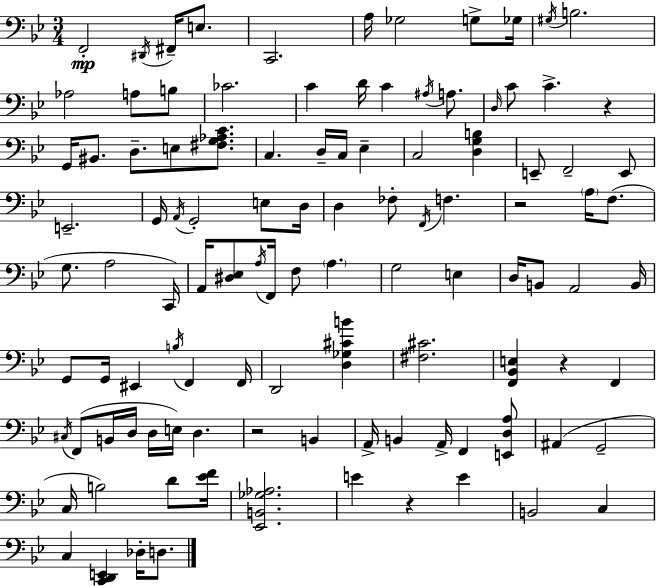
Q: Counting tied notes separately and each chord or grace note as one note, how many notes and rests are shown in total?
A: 108